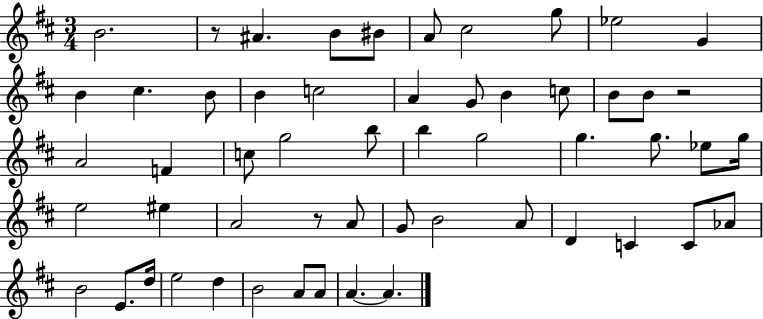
B4/h. R/e A#4/q. B4/e B#4/e A4/e C#5/h G5/e Eb5/h G4/q B4/q C#5/q. B4/e B4/q C5/h A4/q G4/e B4/q C5/e B4/e B4/e R/h A4/h F4/q C5/e G5/h B5/e B5/q G5/h G5/q. G5/e. Eb5/e G5/s E5/h E#5/q A4/h R/e A4/e G4/e B4/h A4/e D4/q C4/q C4/e Ab4/e B4/h E4/e. D5/s E5/h D5/q B4/h A4/e A4/e A4/q. A4/q.